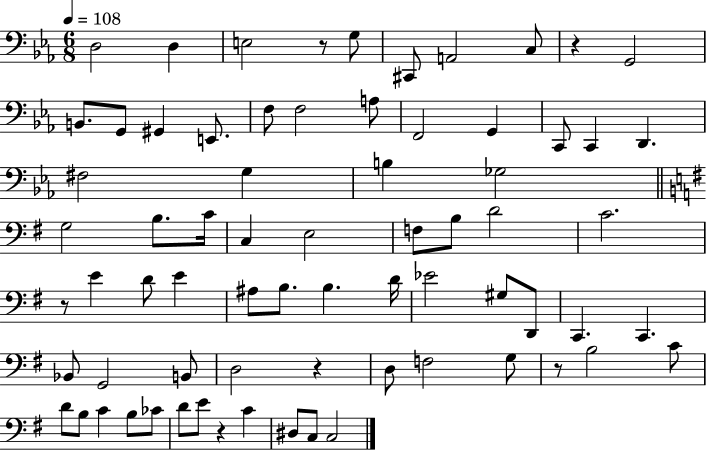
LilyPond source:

{
  \clef bass
  \numericTimeSignature
  \time 6/8
  \key ees \major
  \tempo 4 = 108
  d2 d4 | e2 r8 g8 | cis,8 a,2 c8 | r4 g,2 | \break b,8. g,8 gis,4 e,8. | f8 f2 a8 | f,2 g,4 | c,8 c,4 d,4. | \break fis2 g4 | b4 ges2 | \bar "||" \break \key e \minor g2 b8. c'16 | c4 e2 | f8 b8 d'2 | c'2. | \break r8 e'4 d'8 e'4 | ais8 b8. b4. d'16 | ees'2 gis8 d,8 | c,4. c,4. | \break bes,8 g,2 b,8 | d2 r4 | d8 f2 g8 | r8 b2 c'8 | \break d'8 b8 c'4 b8 ces'8 | d'8 e'8 r4 c'4 | dis8 c8 c2 | \bar "|."
}